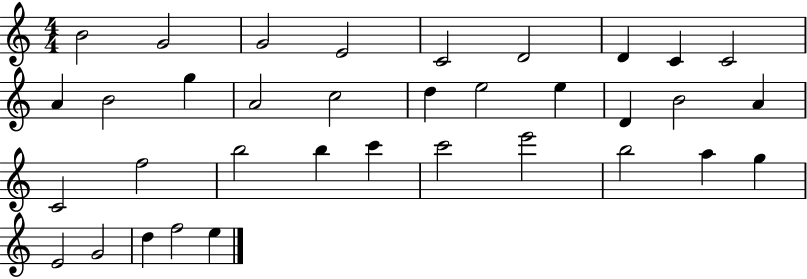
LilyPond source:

{
  \clef treble
  \numericTimeSignature
  \time 4/4
  \key c \major
  b'2 g'2 | g'2 e'2 | c'2 d'2 | d'4 c'4 c'2 | \break a'4 b'2 g''4 | a'2 c''2 | d''4 e''2 e''4 | d'4 b'2 a'4 | \break c'2 f''2 | b''2 b''4 c'''4 | c'''2 e'''2 | b''2 a''4 g''4 | \break e'2 g'2 | d''4 f''2 e''4 | \bar "|."
}